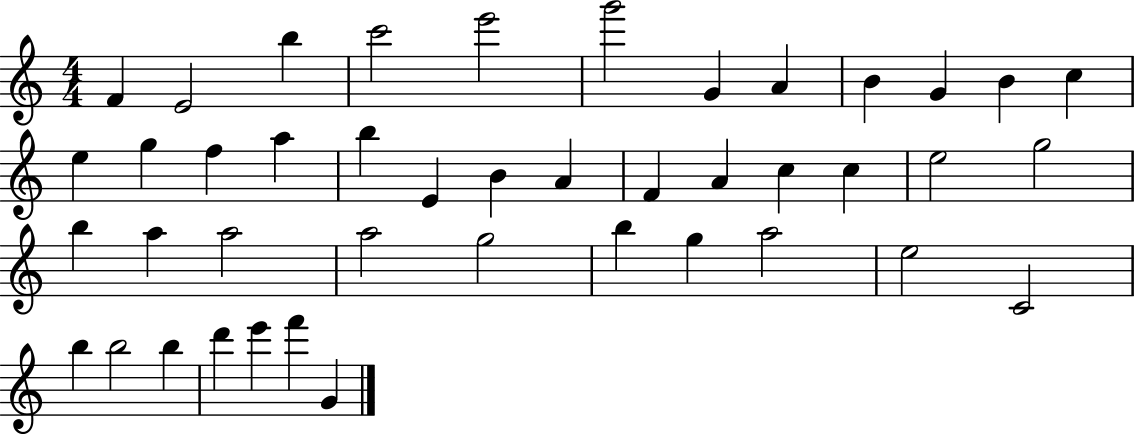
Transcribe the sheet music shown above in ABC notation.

X:1
T:
M:4/4
L:1/8
K:C
F2 E4 b2 | c'4 e'4 | g'4 G2 A2 | B2 G2 B2 c2 |
e2 g2 f2 a2 | b2 E2 B2 A2 | F2 A2 c2 c2 | e4 g4 |
b2 a2 a4 | a4 g4 | b2 g2 a4 | e4 C4 |
b2 b4 b2 | d'2 e'2 f'2 G2 |]